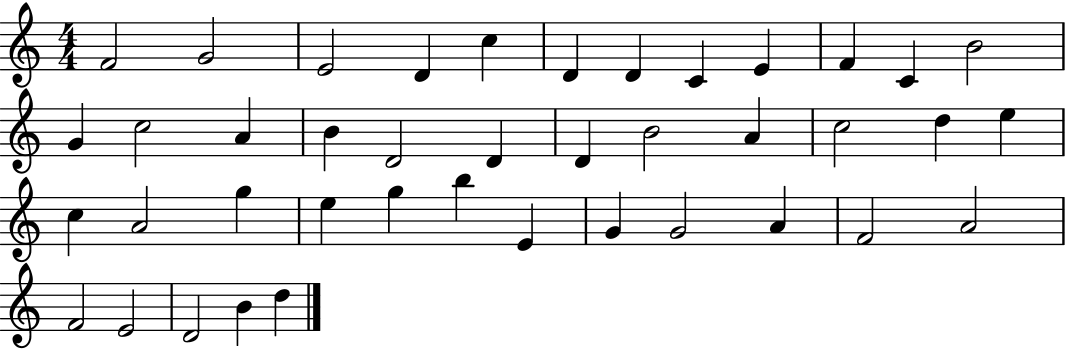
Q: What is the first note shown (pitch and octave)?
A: F4